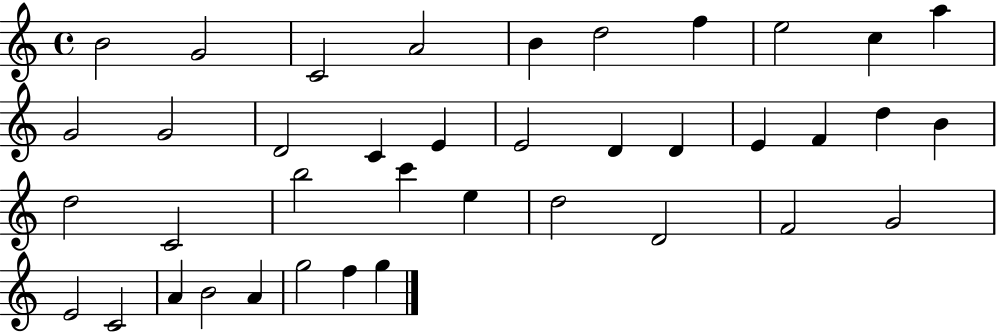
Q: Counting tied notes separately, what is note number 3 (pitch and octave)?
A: C4